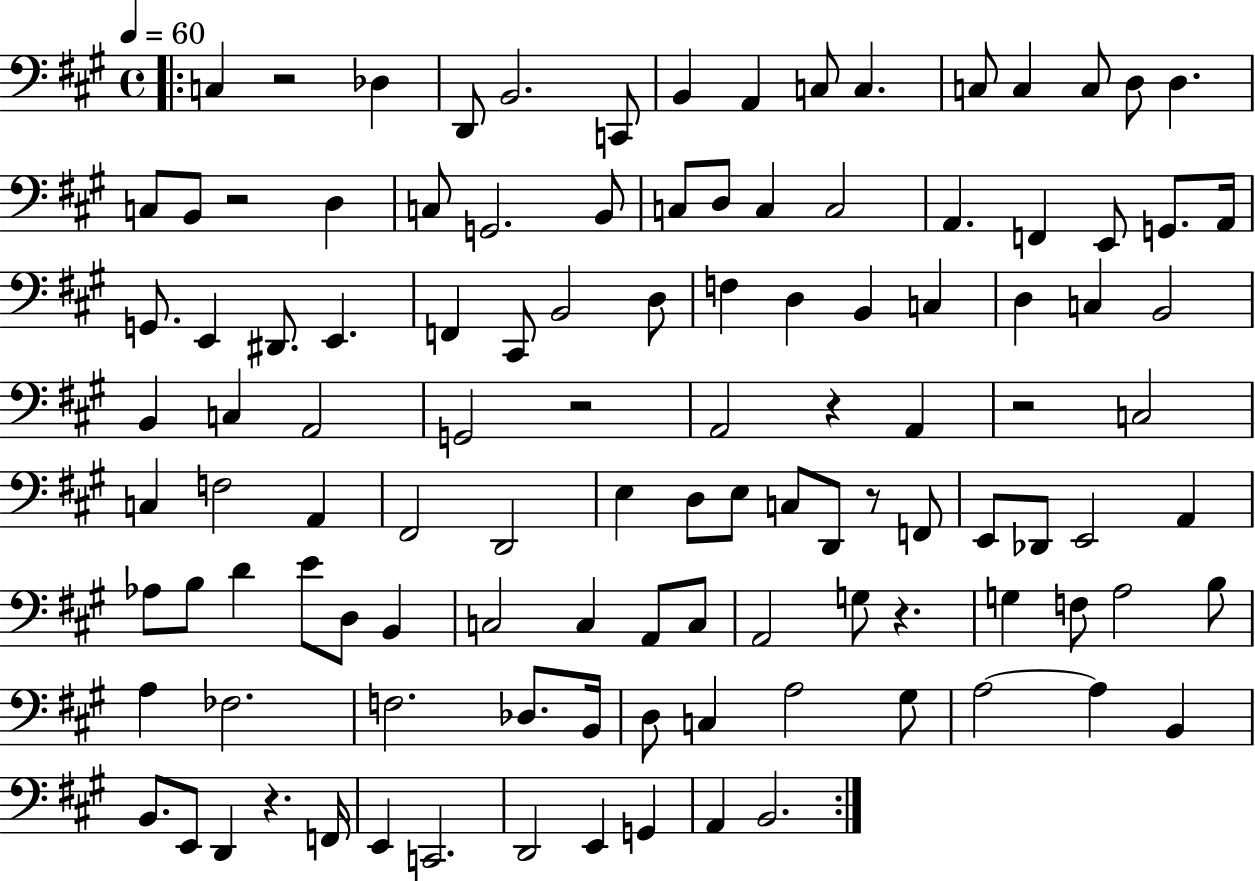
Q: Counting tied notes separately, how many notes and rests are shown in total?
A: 113